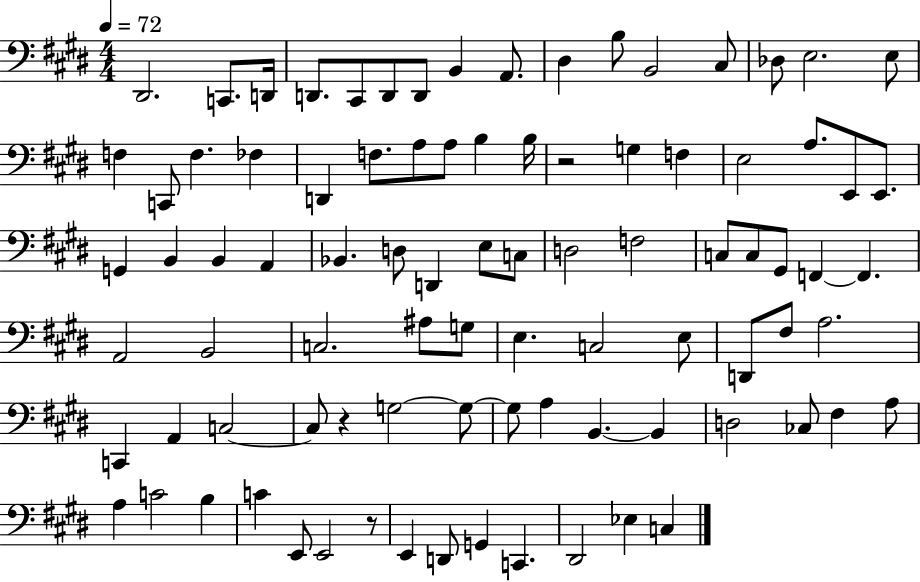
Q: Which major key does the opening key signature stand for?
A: E major